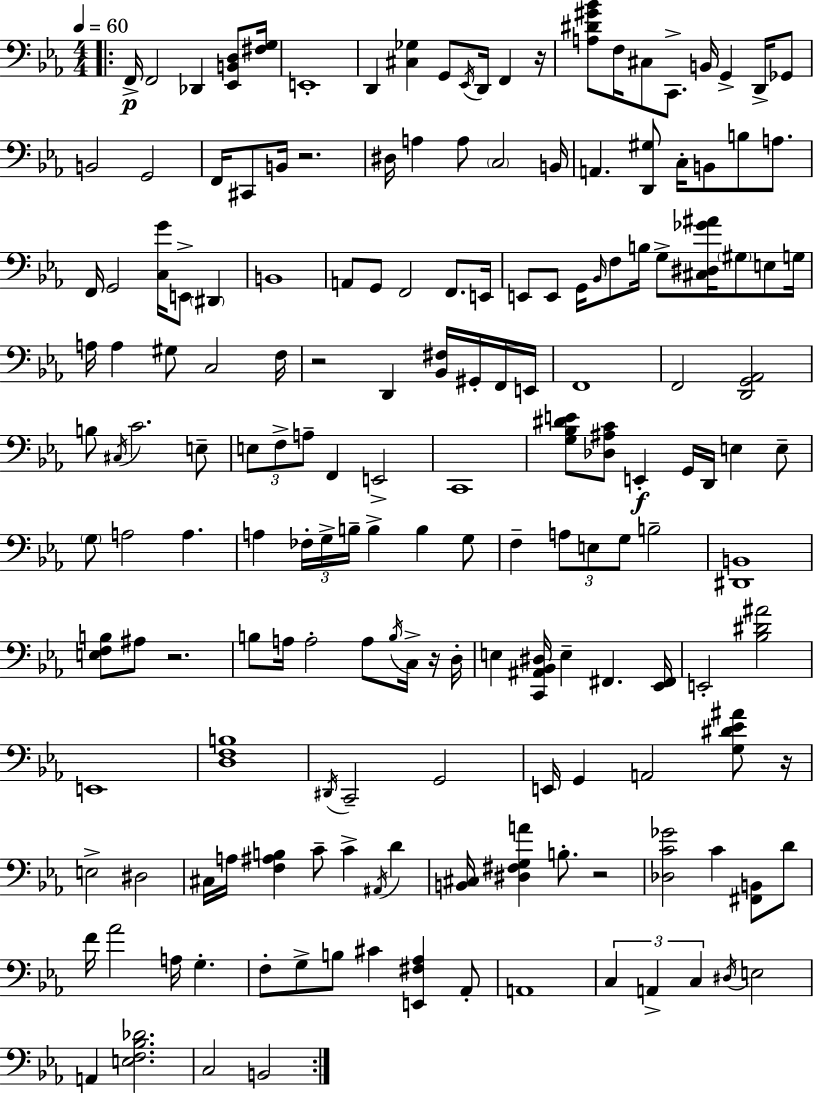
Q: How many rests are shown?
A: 7